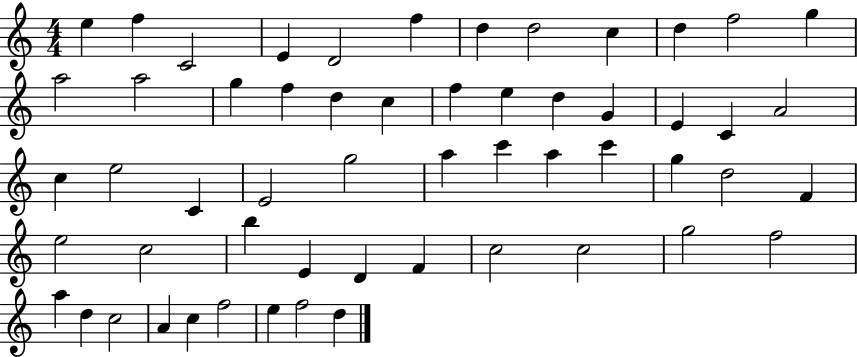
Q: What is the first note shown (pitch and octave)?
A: E5